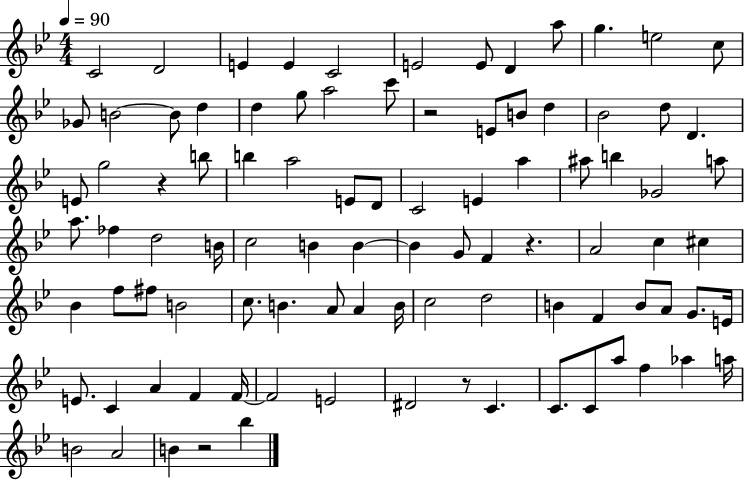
X:1
T:
M:4/4
L:1/8
Q:1/4=90
K:Bb
C4 D4 | =E2 =E2 C4 | =E4 =E D2 a | g3 =e4 c |
_G =B4- =B d2 | d2 g a4 c' | z4 =E =B d2 | B4 d D3 |
=E g4 z2 =b | =b2 a4 =E D | C4 =E2 a2 | ^a =b2 _G4 =a |
a3/2 _f2 d4 =B/2 | c4 =B2 =B2- | =B2 G F2 z3 | A4 c2 ^c2 |
B2 f ^f =B4 | c3/2 =B3 A A2 =B/2 | c4 d4 | =B2 F2 =B A G3/2 =E/2 |
=E3/2 C2 A2 F2 F/2- | F4 =E4 | ^D4 z C3 | C3/2 C a f2 _a2 =a/2 |
=B4 A4 | =B2 z4 _b2 |]